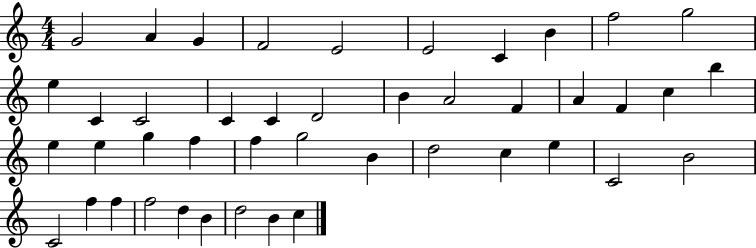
G4/h A4/q G4/q F4/h E4/h E4/h C4/q B4/q F5/h G5/h E5/q C4/q C4/h C4/q C4/q D4/h B4/q A4/h F4/q A4/q F4/q C5/q B5/q E5/q E5/q G5/q F5/q F5/q G5/h B4/q D5/h C5/q E5/q C4/h B4/h C4/h F5/q F5/q F5/h D5/q B4/q D5/h B4/q C5/q